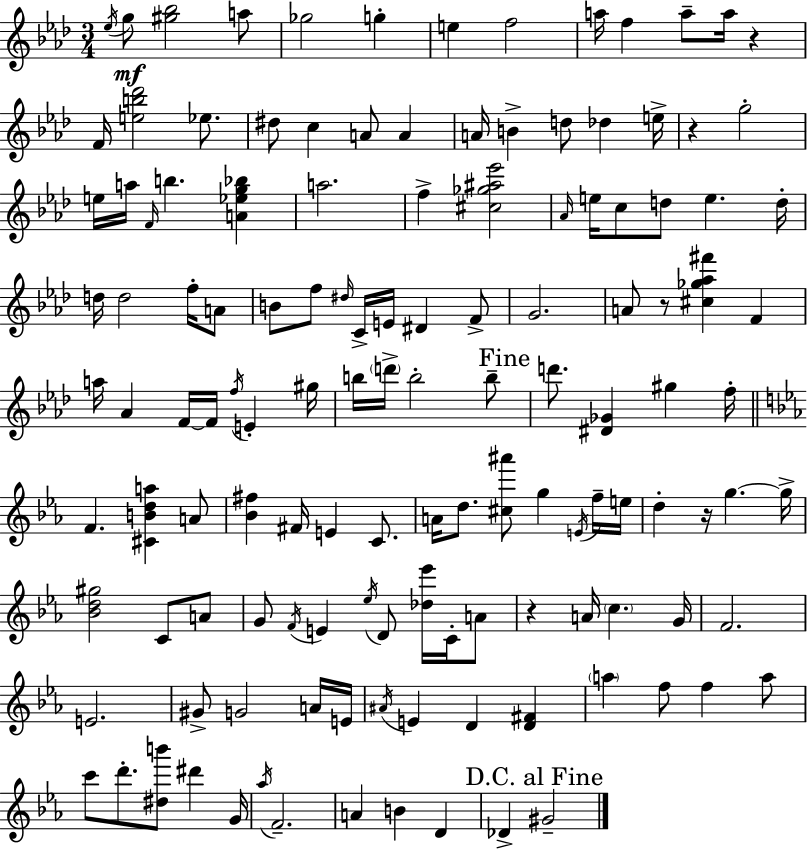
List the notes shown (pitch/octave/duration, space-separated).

{Eb5/s} G5/e [G#5,Bb5]/h A5/e Gb5/h G5/q E5/q F5/h A5/s F5/q A5/e A5/s R/q F4/s [E5,B5,Db6]/h Eb5/e. D#5/e C5/q A4/e A4/q A4/s B4/q D5/e Db5/q E5/s R/q G5/h E5/s A5/s {F4/s} B5/q. [A4,Eb5,G5,Bb5]/q A5/h. F5/q [C#5,Gb5,A#5,Eb6]/h {Ab4/s} E5/s C5/e D5/e E5/q. D5/s D5/s D5/h F5/s A4/e B4/e F5/e {D#5/s} C4/s E4/s D#4/q F4/e G4/h. A4/e R/e [C#5,Gb5,Ab5,F#6]/q F4/q A5/s Ab4/q F4/s F4/s {F5/s} E4/q G#5/s B5/s D6/s B5/h B5/e D6/e. [D#4,Gb4]/q G#5/q F5/s F4/q. [C#4,B4,D5,A5]/q A4/e [Bb4,F#5]/q F#4/s E4/q C4/e. A4/s D5/e. [C#5,A#6]/e G5/q {E4/s} F5/s E5/s D5/q R/s G5/q. G5/s [Bb4,D5,G#5]/h C4/e A4/e G4/e {F4/s} E4/q {Eb5/s} D4/e [Db5,Eb6]/s C4/s A4/e R/q A4/s C5/q. G4/s F4/h. E4/h. G#4/e G4/h A4/s E4/s {A#4/s} E4/q D4/q [D4,F#4]/q A5/q F5/e F5/q A5/e C6/e D6/e. [D#5,B6]/e D#6/q G4/s {Ab5/s} F4/h. A4/q B4/q D4/q Db4/q G#4/h